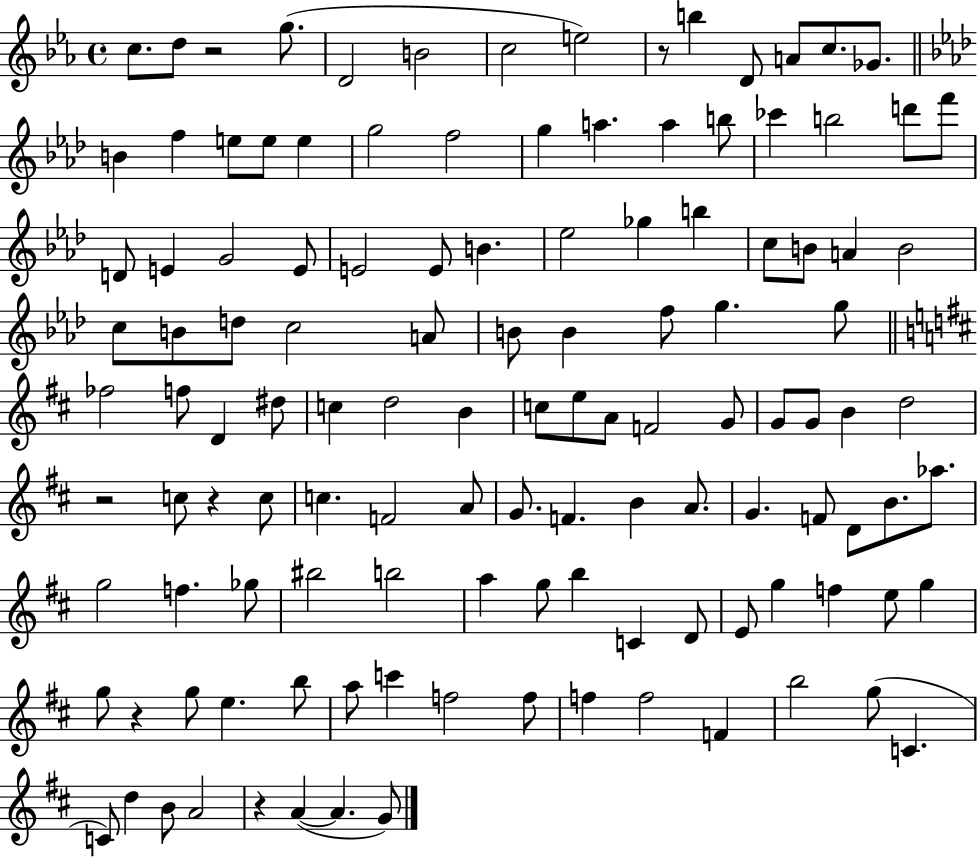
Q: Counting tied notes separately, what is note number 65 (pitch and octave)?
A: G4